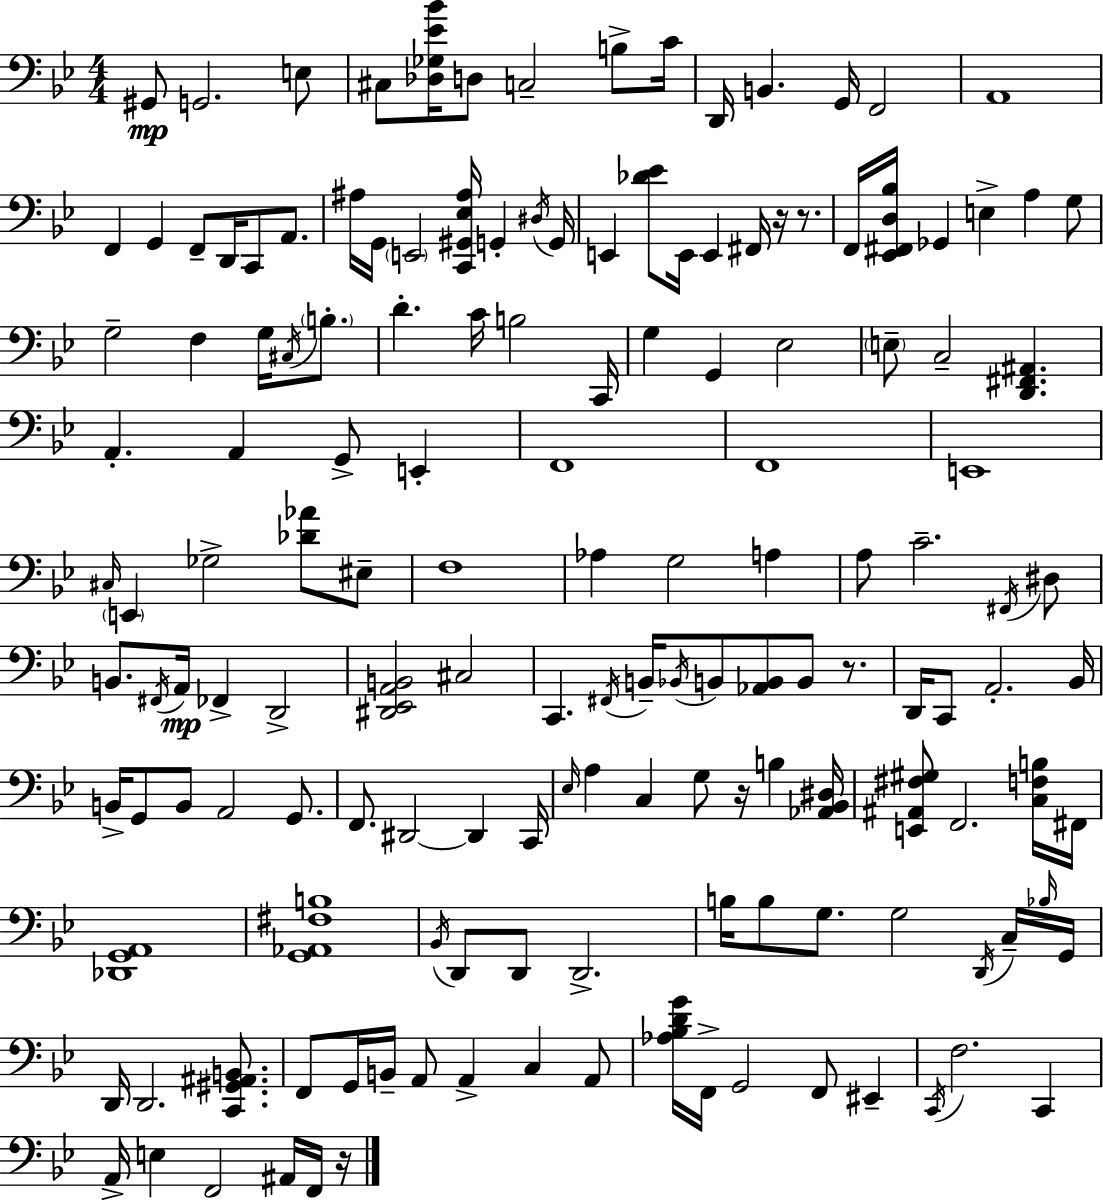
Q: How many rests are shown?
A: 5